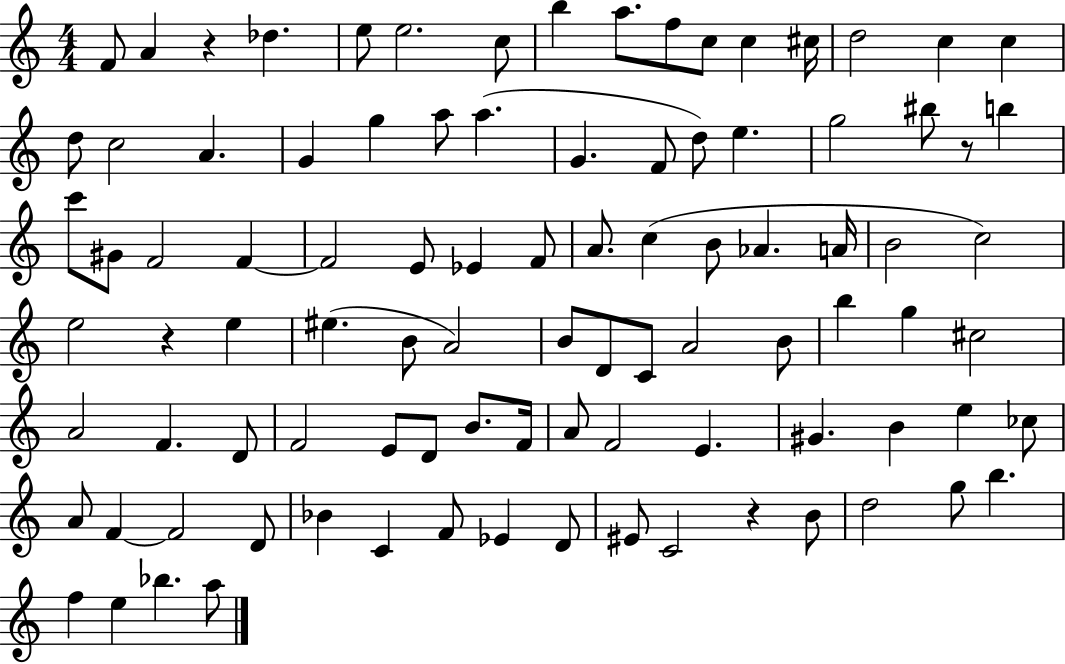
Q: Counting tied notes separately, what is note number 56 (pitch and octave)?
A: G5